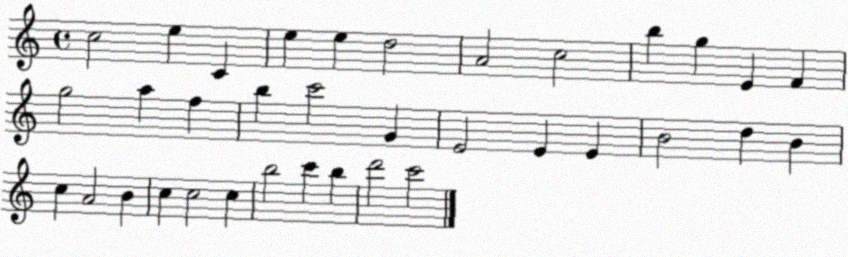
X:1
T:
M:C
L:1/8
K:C
c4 e2 C2 | e2 e2 d4 | A4 c4 | b2 g2 E2 F2 |
g4 a2 f2 | b2 c'4 G2 | E4 E2 E2 | B4 d2 B2 |
c2 A4 B2 | c2 c4 c2 | b4 c'2 b2 | d'4 c'4 |]